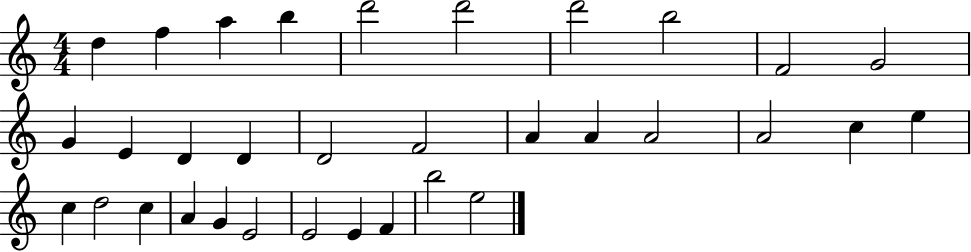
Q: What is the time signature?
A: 4/4